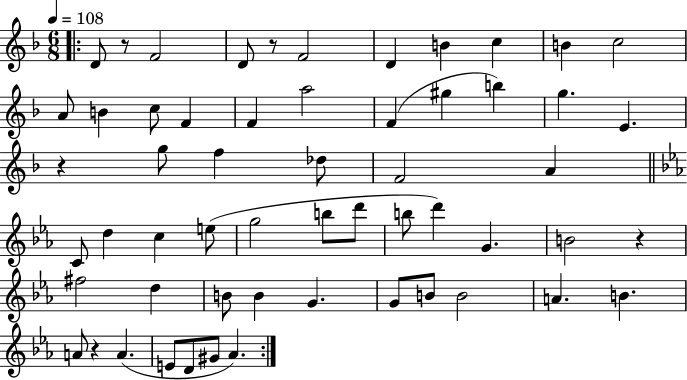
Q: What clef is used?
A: treble